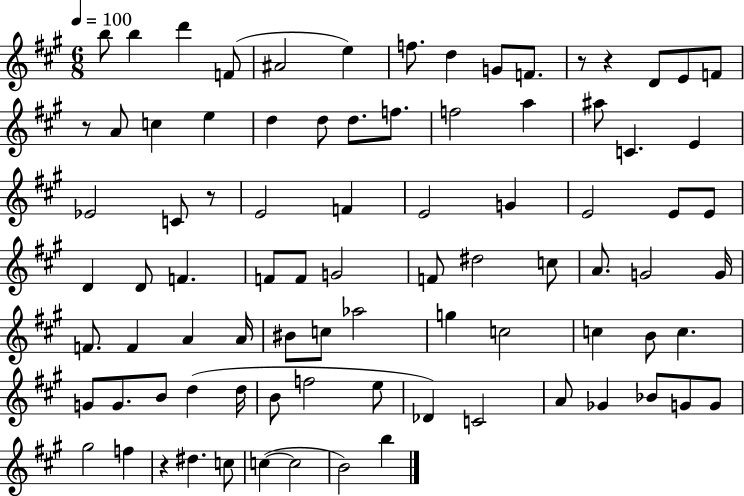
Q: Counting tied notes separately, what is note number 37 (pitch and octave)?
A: F4